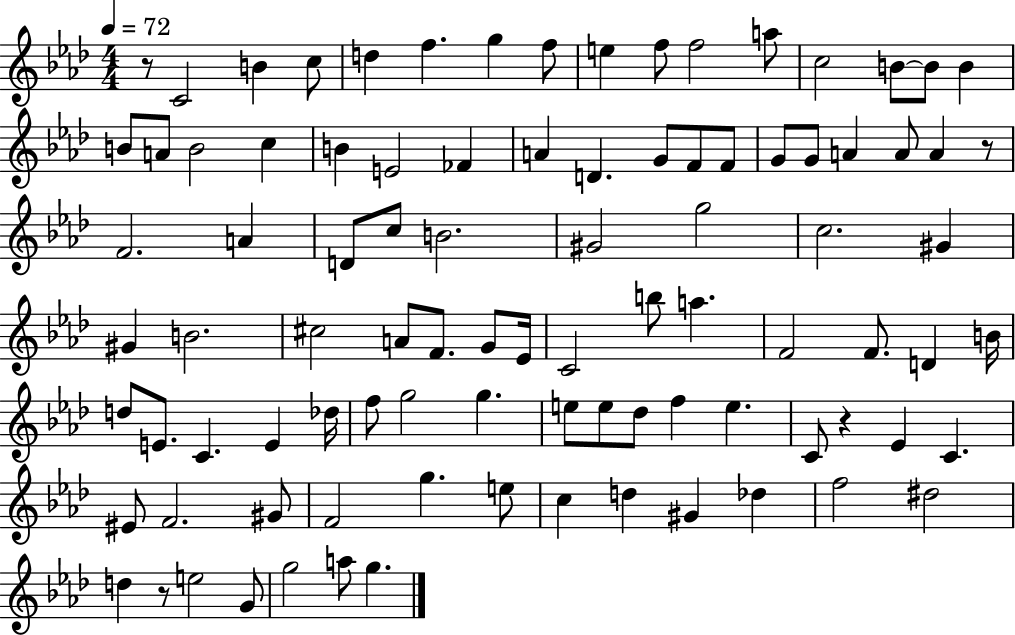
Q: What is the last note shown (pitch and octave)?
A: G5